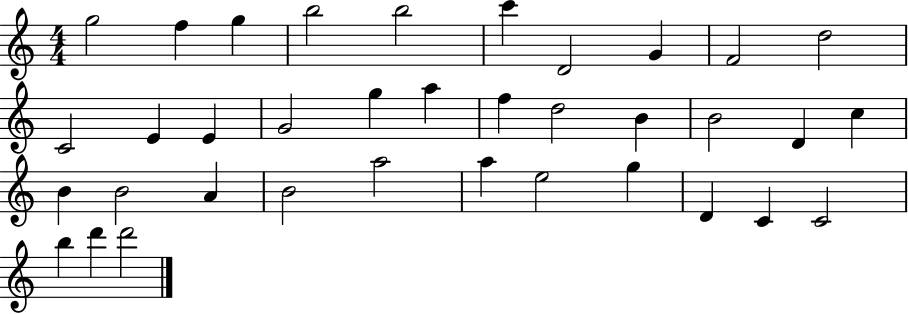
X:1
T:
M:4/4
L:1/8
K:C
g4 f2 g2 | b4 b4 | c'2 D4 G2 | F4 d4 |
C4 E2 E2 | G4 g2 a2 | f2 d4 B2 | B4 D2 c2 |
B2 B4 A2 | B4 a4 | a2 e4 g2 | D2 C2 C4 |
b2 d'2 d'4 |]